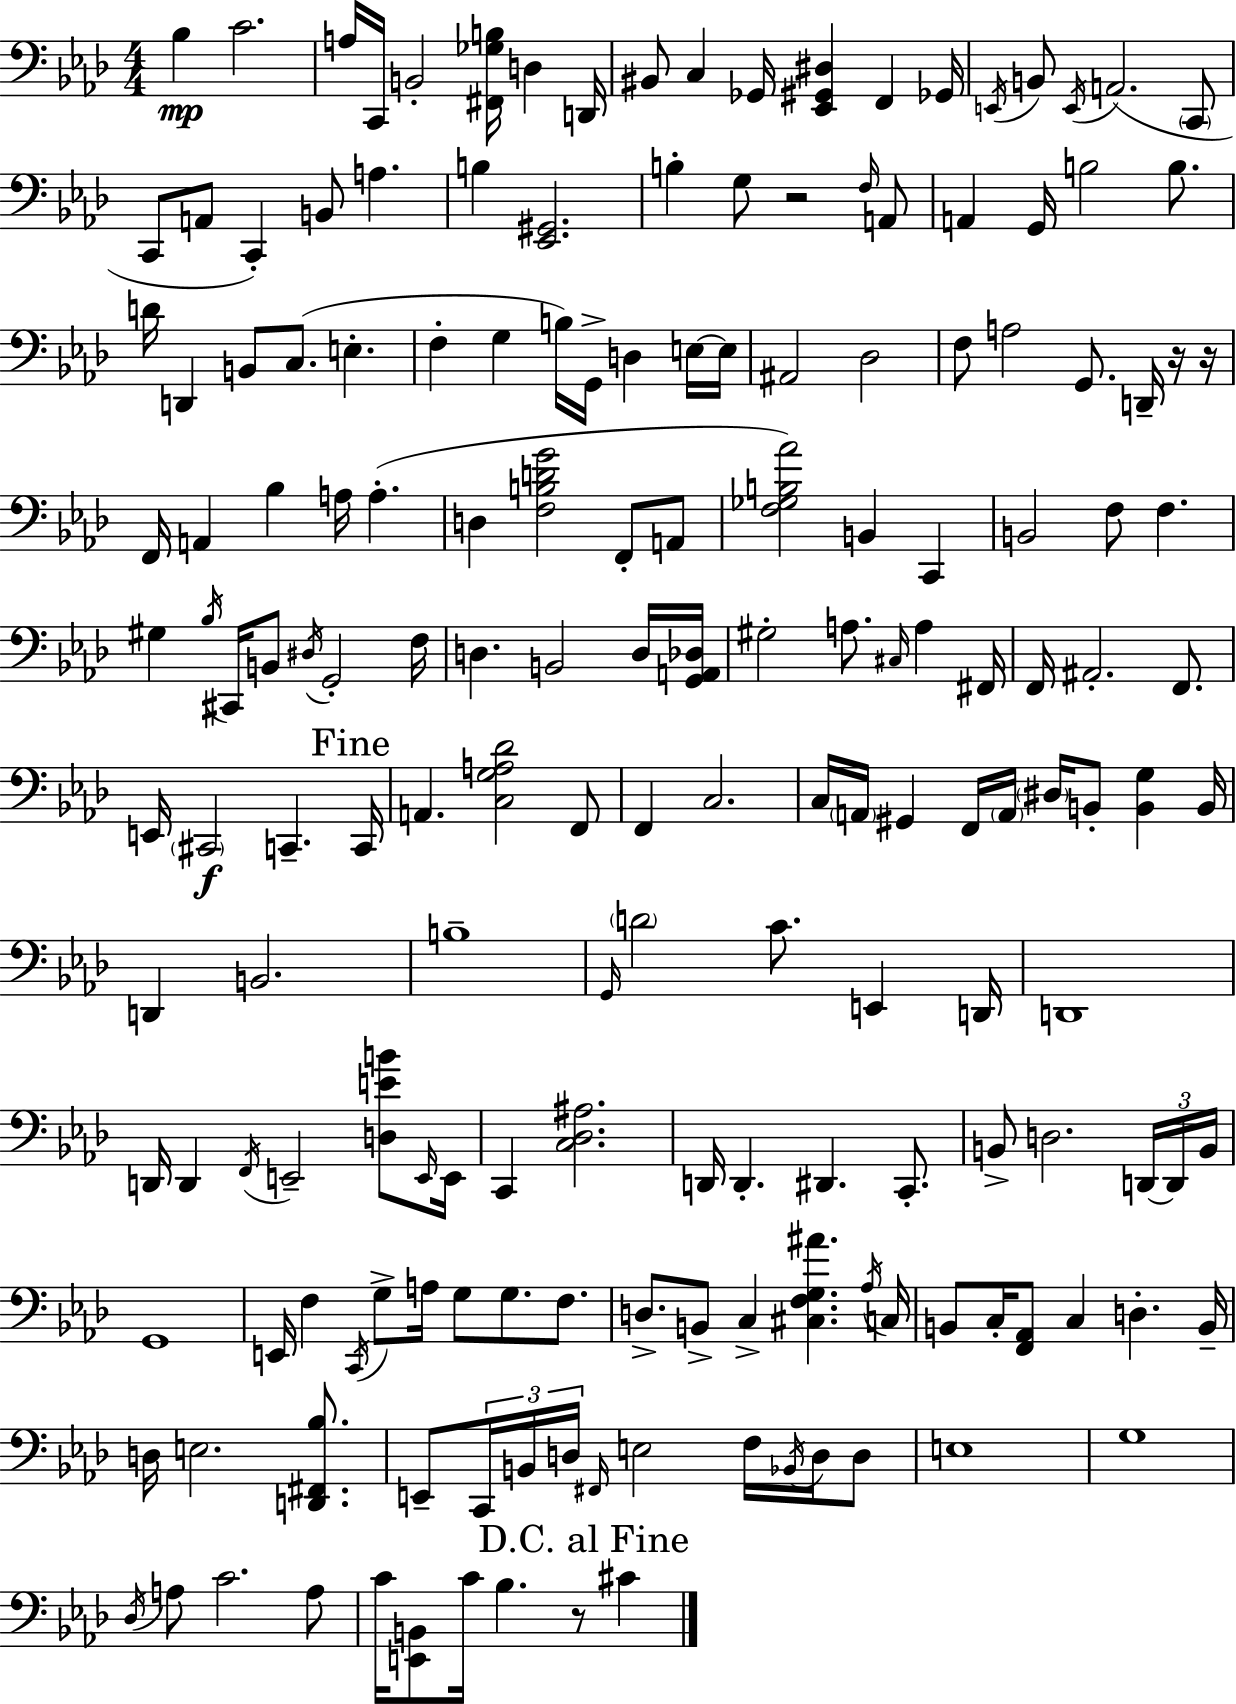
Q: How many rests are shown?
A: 4